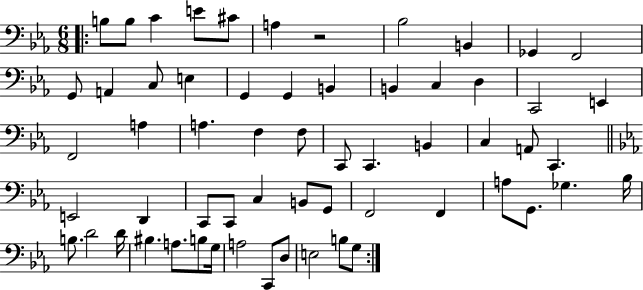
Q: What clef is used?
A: bass